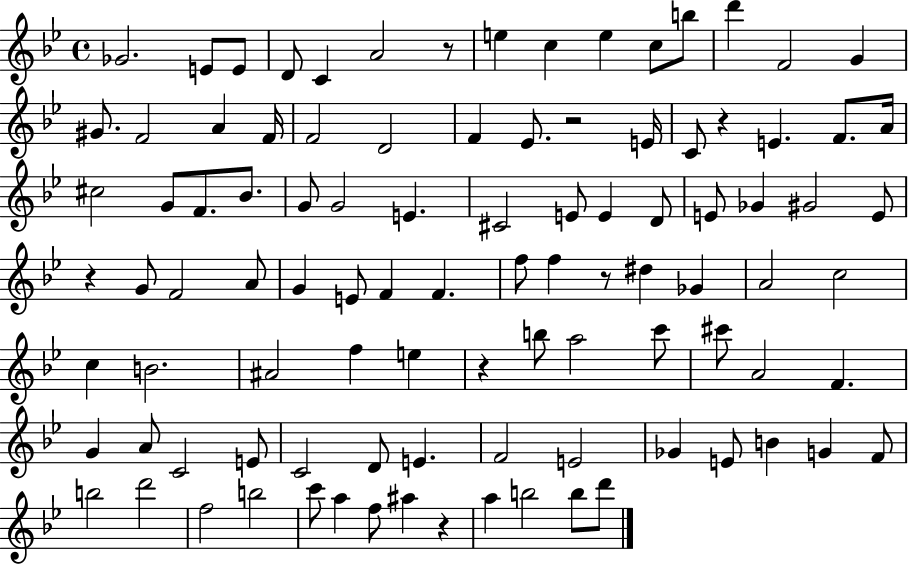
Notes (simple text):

Gb4/h. E4/e E4/e D4/e C4/q A4/h R/e E5/q C5/q E5/q C5/e B5/e D6/q F4/h G4/q G#4/e. F4/h A4/q F4/s F4/h D4/h F4/q Eb4/e. R/h E4/s C4/e R/q E4/q. F4/e. A4/s C#5/h G4/e F4/e. Bb4/e. G4/e G4/h E4/q. C#4/h E4/e E4/q D4/e E4/e Gb4/q G#4/h E4/e R/q G4/e F4/h A4/e G4/q E4/e F4/q F4/q. F5/e F5/q R/e D#5/q Gb4/q A4/h C5/h C5/q B4/h. A#4/h F5/q E5/q R/q B5/e A5/h C6/e C#6/e A4/h F4/q. G4/q A4/e C4/h E4/e C4/h D4/e E4/q. F4/h E4/h Gb4/q E4/e B4/q G4/q F4/e B5/h D6/h F5/h B5/h C6/e A5/q F5/e A#5/q R/q A5/q B5/h B5/e D6/e